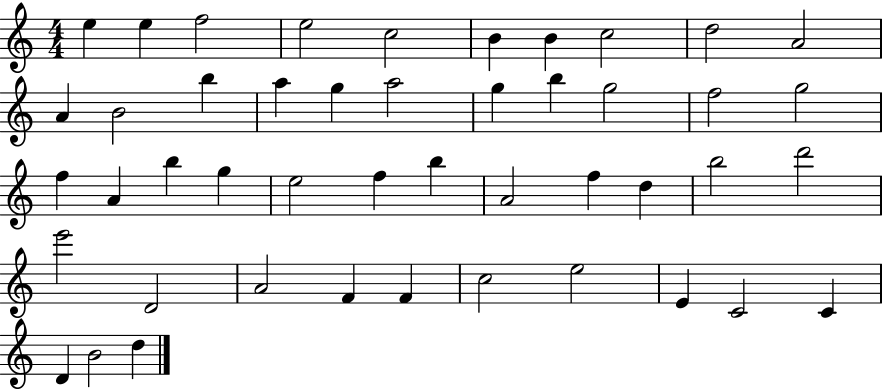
X:1
T:
M:4/4
L:1/8
K:C
e2 e2 f4 | e4 c4 | B2 B2 c4 | d4 A4 |
A2 B4 b2 | a2 g2 a4 | g2 b2 g4 | f4 g4 |
f2 A2 b2 g2 | e4 f2 b2 | A4 f2 d2 | b4 d'4 |
e'4 D4 | A4 F2 F2 | c4 e4 | E2 C4 C2 |
D2 B4 d2 |]